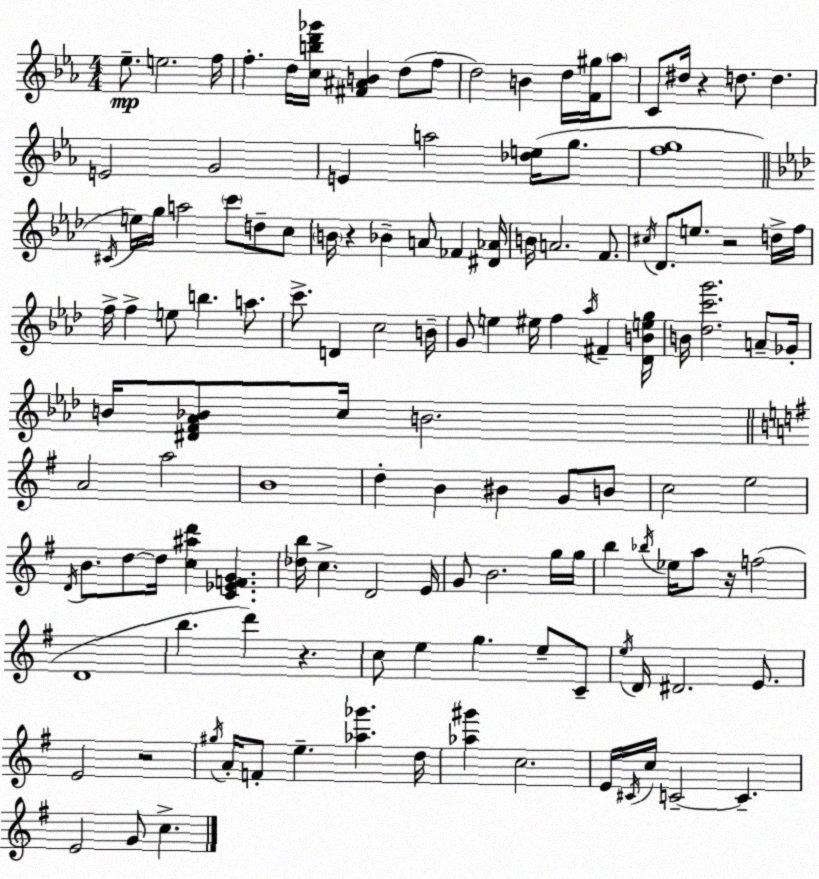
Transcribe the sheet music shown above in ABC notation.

X:1
T:
M:4/4
L:1/8
K:Cm
!mp!!tenuto!e3/2 =e6 f/2 | .f3 d/2 [c=bd'_g']/2 [^F^A=B]2 (d =f | d4) =B2 d/2 [F^g]/2 a | C ^d/2 z2 =d3/2 =d3 |
=E4 G4 | =E2 =a4 ([_d=e]/2 g3/2 | [fg]8 ||
K:Ab
{/^C/2} =e/2) g/2 =a4 =c' !tenuto!=d =c | =B/2 z2 !tenuto!_B2 =A _F2 [^D_A]/2 | =B/2 =A6 F3/2 | {/^c/2} D3/2 =e3/2 z4 !accent!=d/2 f/2 |
!accent!f/2 !accent!f2 =e =b3 =a3/2 | !accent!c'3/2 =D2 c4 !tenuto!=B/2 | G =e2 ^e/2 f2 {/a/2} !tenuto!^F2 [D=B=eg]/2 | =B/2 [dc'g']6 !tenuto!=A ._G/2 |
=B/2 [^DFA_B] c/2 =B6 ||
K:Em
A4 a4 | B8 | .d2 B2 ^B2 G =B | c4 e4 |
{/D/2} B3/2 d- d/2 [c^ad']2 [C_E=FG]3 | [_db]/2 !accent!c3 =D4 E/2 | G B6 g/2 g/2 | b2 {/_b/2} _e/2 a z/2 (=f4 |
D8 | b3 d'2) z3 | c e2 g3 !tenuto!e !tenuto!C | {/e/2} D/2 ^D6 E3/2 |
E4 z4 | {/^g/2} .A/2 .=F !tenuto!e3 [_a_g']3 d/2 | [_a^g']2 c6 | E/2 {/^C/2} =c/2 !tenuto!=C4- !tenuto!=C3 |
E4 G !accent!c3 |]